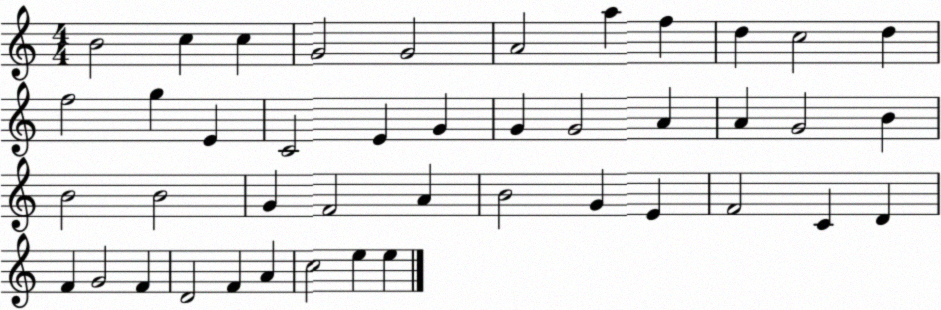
X:1
T:
M:4/4
L:1/8
K:C
B4 c2 c2 | G4 G4 | A4 a2 f2 | d2 c4 d2 |
f4 g2 E2 | C4 E2 G2 | G2 G4 A2 | A2 G4 B2 |
B4 B4 | G2 F4 A2 | B4 G2 E2 | F4 C2 D2 |
F2 G4 F2 | D4 F2 A2 | c4 e2 e2 |]